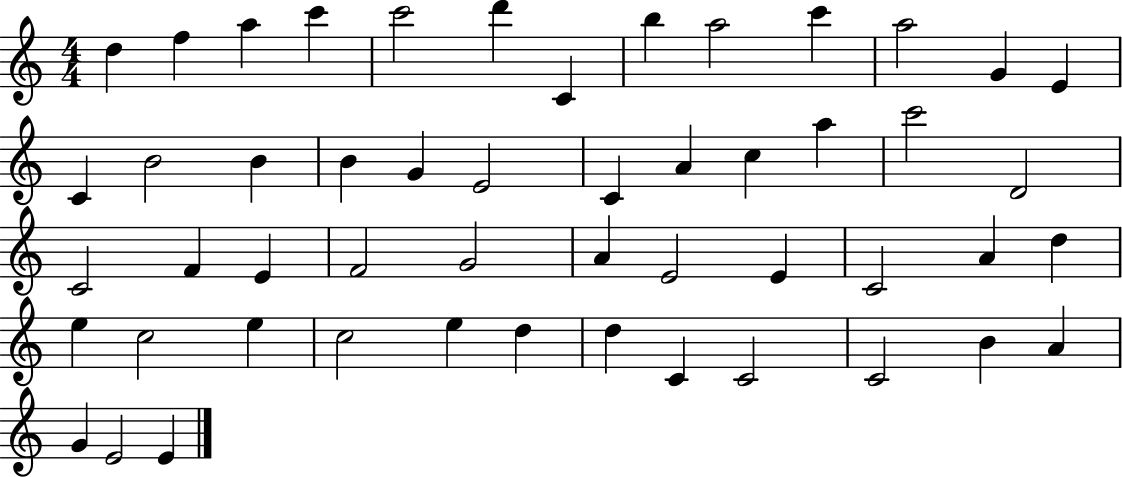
D5/q F5/q A5/q C6/q C6/h D6/q C4/q B5/q A5/h C6/q A5/h G4/q E4/q C4/q B4/h B4/q B4/q G4/q E4/h C4/q A4/q C5/q A5/q C6/h D4/h C4/h F4/q E4/q F4/h G4/h A4/q E4/h E4/q C4/h A4/q D5/q E5/q C5/h E5/q C5/h E5/q D5/q D5/q C4/q C4/h C4/h B4/q A4/q G4/q E4/h E4/q